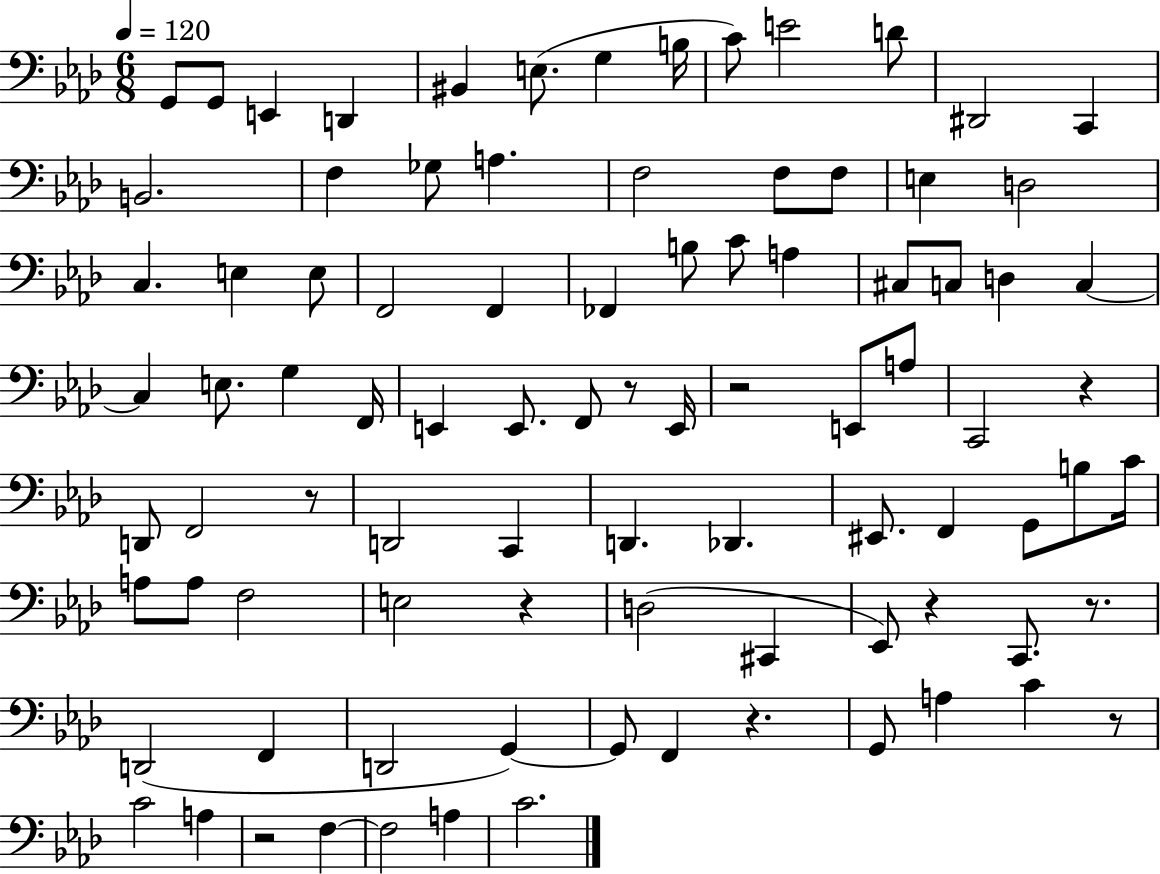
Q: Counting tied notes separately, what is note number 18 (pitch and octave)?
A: F3